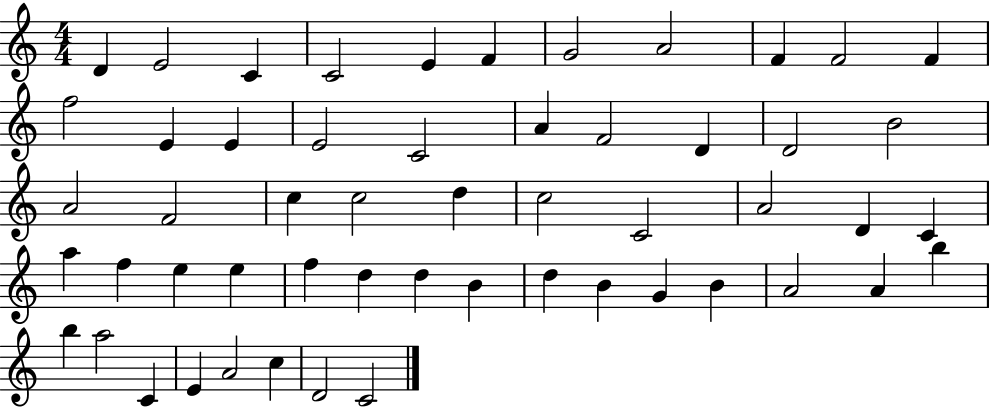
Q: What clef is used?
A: treble